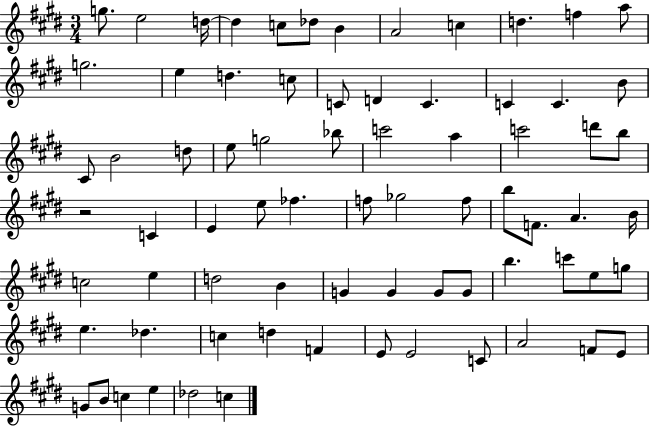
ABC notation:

X:1
T:
M:3/4
L:1/8
K:E
=g3/2 e4 =d/2- | =d2 =c _d B2 | A4 =c2 | =d3 =f2 a |
=g6 | e2 =d3 =c | =C =D2 =C3 | =C2 =C3 B |
C B4 =d | e =g4 _b | =c'4 a2 | =c'4 =d' b |
z4 =C2 | E2 e _f3 | =f _g4 =f | b =F3/2 A3 B/2 |
=c4 e2 | =d4 B2 | =G2 =G2 =G =G | b3 =c' e =g |
e3 _d3 | =c2 =d2 =F2 | E E4 =C | A4 =F E |
=G B =c2 e2 | _d4 =c2 |]